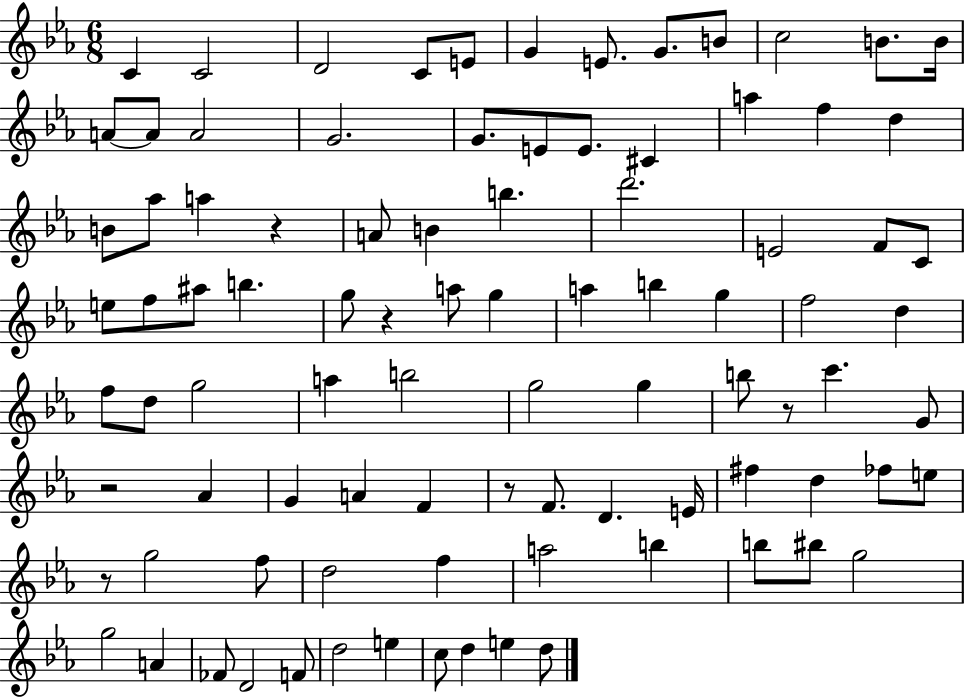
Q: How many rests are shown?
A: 6